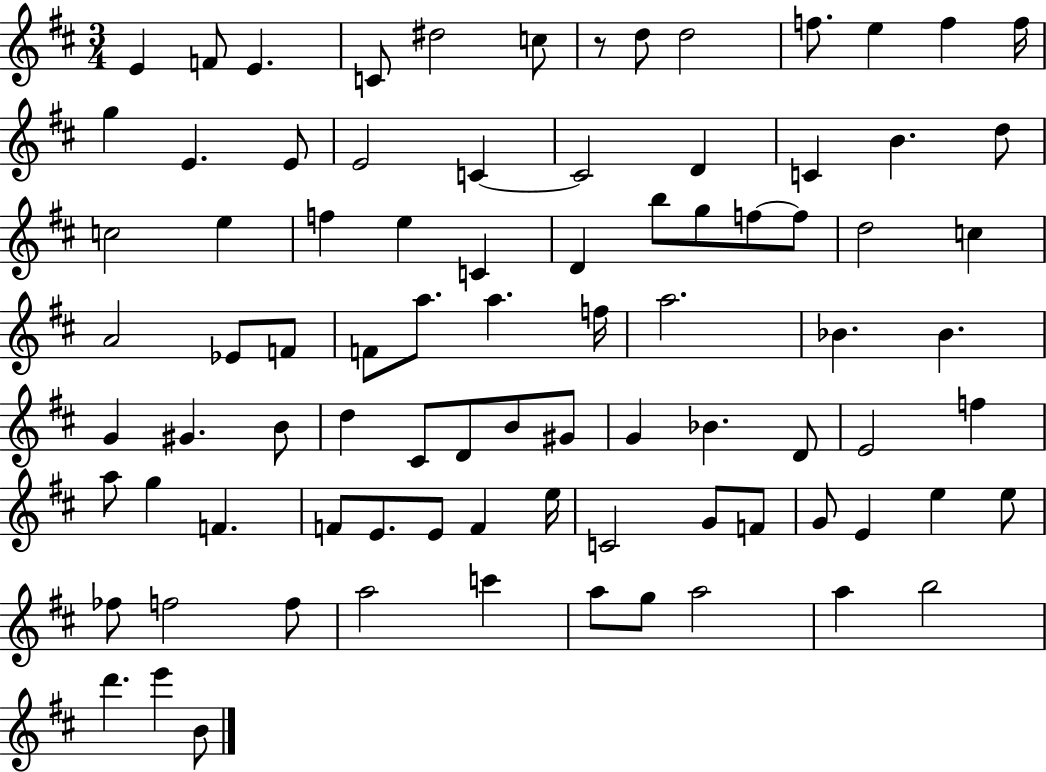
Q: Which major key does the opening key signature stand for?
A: D major